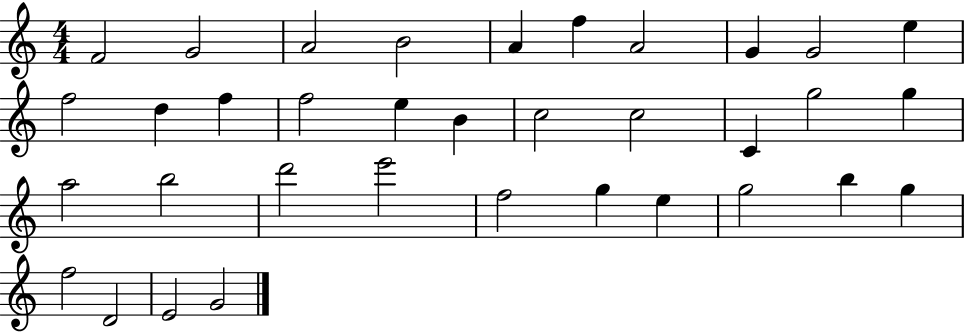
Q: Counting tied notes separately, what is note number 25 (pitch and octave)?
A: E6